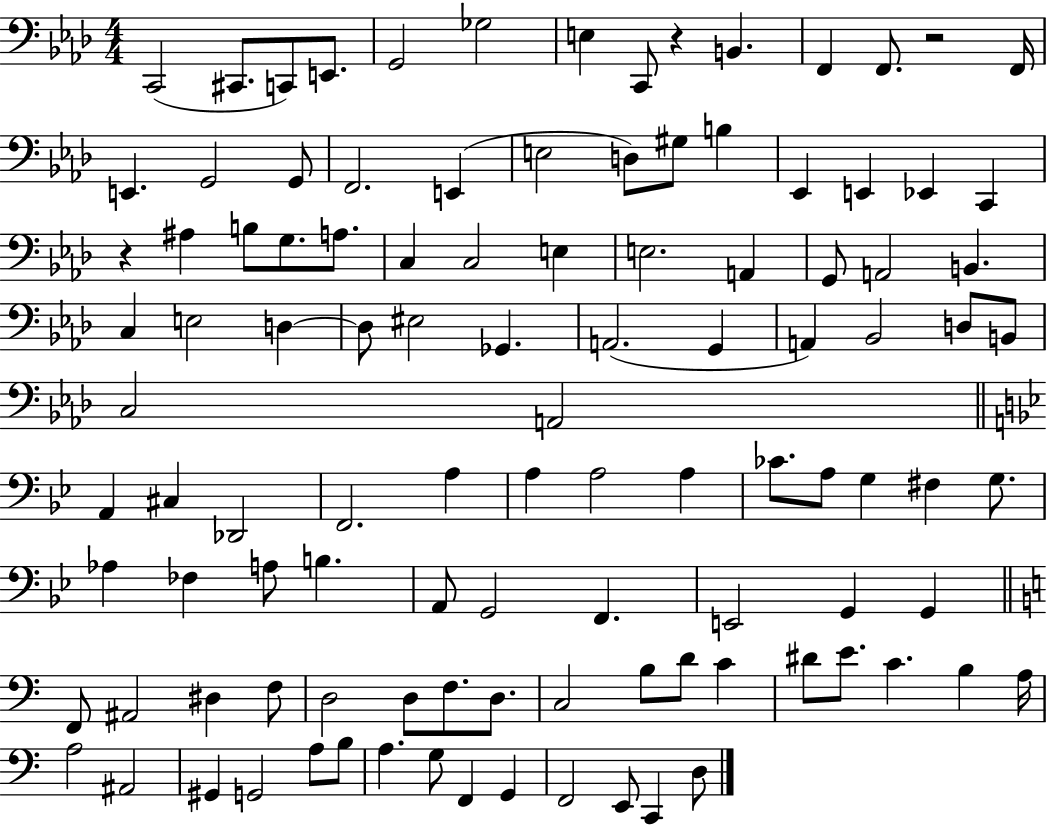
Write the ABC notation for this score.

X:1
T:
M:4/4
L:1/8
K:Ab clef=bass
(C,,4 ^C,,3/2 =C,,) =E,,3/2 | G,,4 _G,4 | =E,2 C,, z2 =B,,3 | F,,2 F,,3/2 z4 F,,/2 |
=E,,3 G,,4 G,, | F,,6 (=E,,2 | =E,4 =D,) ^G, =B,2 | E,,2 =E,,2 _E,,2 C,,2 |
z2 ^A,2 =B, G,3/2 =A,3/2 | C,2 C,4 =E,2 | =E,6 =A,,2 | G,, =A,,4 =B,,3 |
C,2 =E,4 =D,2- | =D, ^E,4 _G,,3 | (=A,,6 G,,2 | =A,,2) B,,4 =D, =B,, |
C,4 =A,,4 ||
K:Gm clef=bass
A,,2 ^C,2 _D,,4 | F,,6 A,2 | A,2 A,4 A,2 | _C3/2 A, G,2 ^F,2 G,3/2 |
_A,2 _F,2 =A, =B,3 | A,, G,,4 F,,3 | =E,,4 G,,2 G,,2 ||
K:C clef=bass
F,, ^A,,4 ^D,2 F, | D,4 D, F,3/2 D,3/2 | C,4 B, D C2 | ^D E3/2 C3 B,2 A,/2 |
A,4 ^A,,4 | ^G,,2 =G,,4 A, B, | A,3 G, F,,2 G,,2 | F,,4 E,, C,,2 D, |]